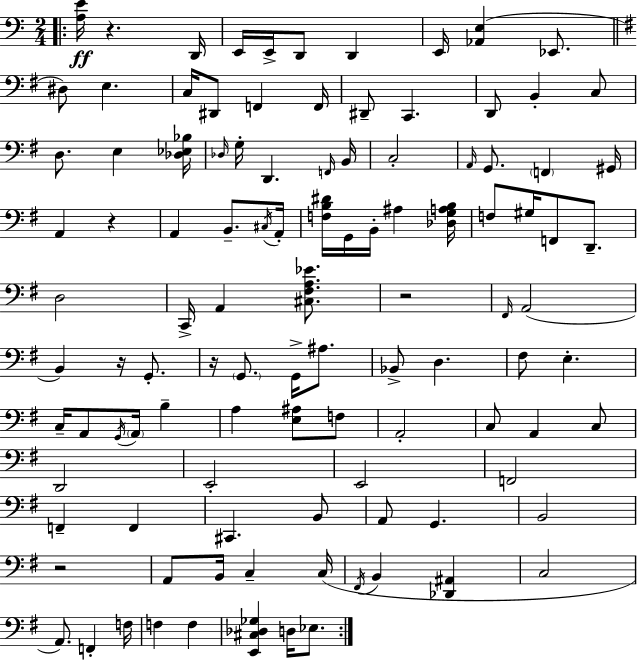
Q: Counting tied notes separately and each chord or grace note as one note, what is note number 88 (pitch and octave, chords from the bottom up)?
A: C3